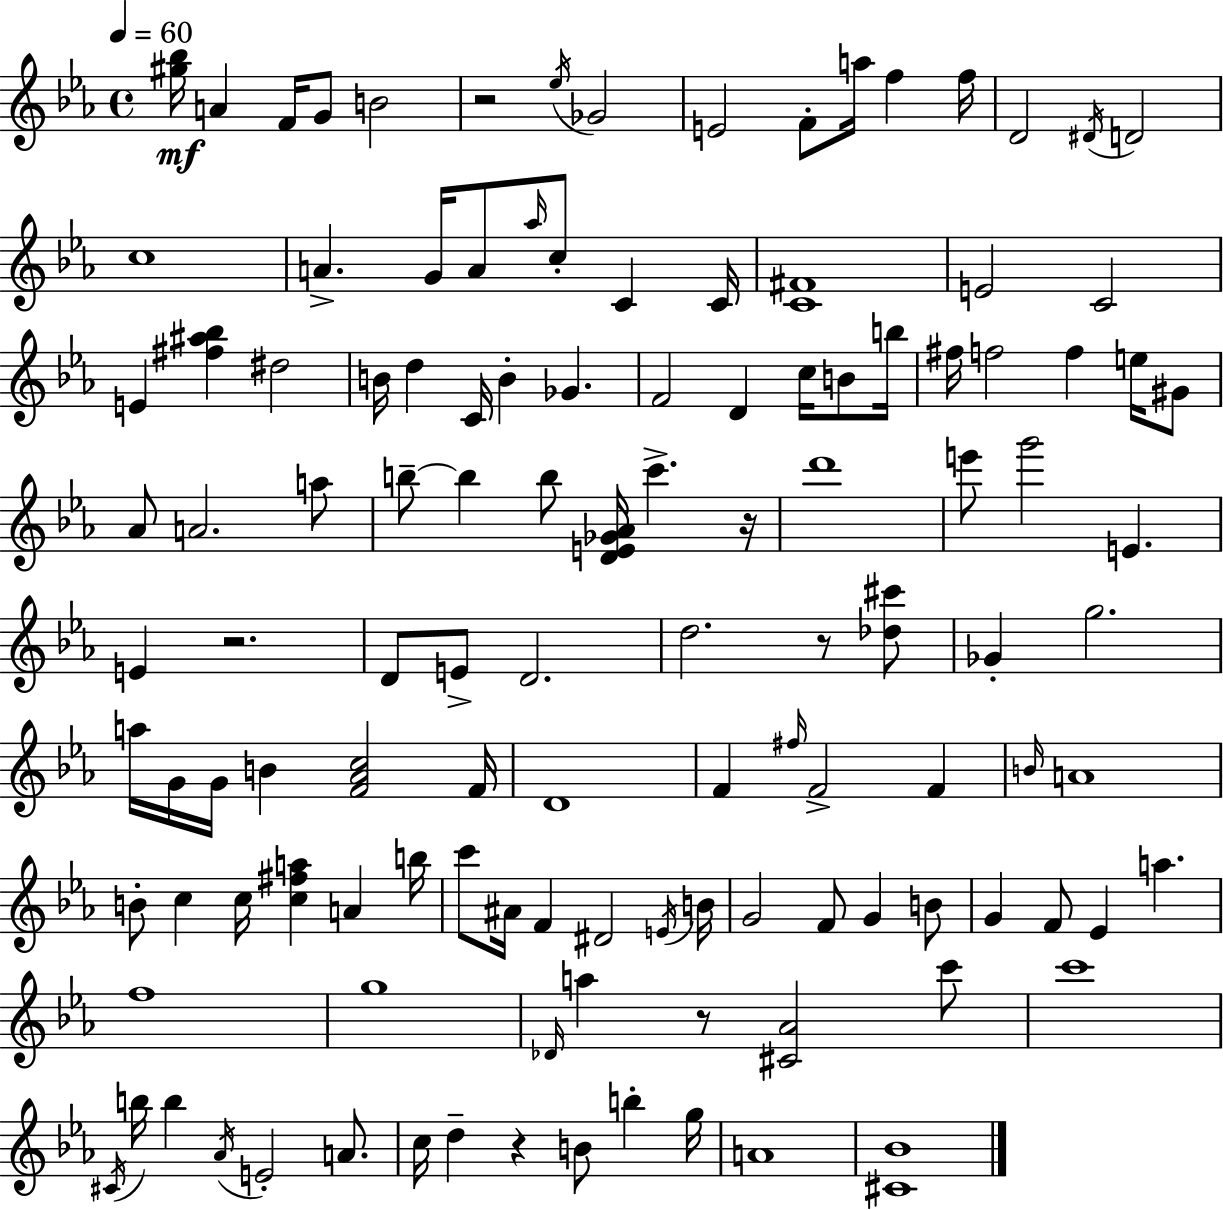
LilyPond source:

{
  \clef treble
  \time 4/4
  \defaultTimeSignature
  \key ees \major
  \tempo 4 = 60
  <gis'' bes''>16\mf a'4 f'16 g'8 b'2 | r2 \acciaccatura { ees''16 } ges'2 | e'2 f'8-. a''16 f''4 f''16 | d'2 \acciaccatura { dis'16 } d'2 | \break c''1 | a'4.-> g'16 a'8 \grace { aes''16 } c''8-. c'4 c'16 | <c' fis'>1 | e'2 c'2 | \break e'4 <fis'' ais'' bes''>4 dis''2 | b'16 d''4 c'16 b'4-. ges'4. | f'2 d'4 c''16 b'8 b''16 | fis''16 f''2 f''4 e''16 gis'8 | \break aes'8 a'2. a''8 | b''8--~ b''4 b''8 <d' e' ges' aes'>16 c'''4.-> r16 | d'''1 | e'''8 g'''2 e'4. | \break e'4 r2. | d'8 e'8-> d'2. | d''2. r8 <des'' cis'''>8 | ges'4-. g''2. | \break a''16 g'16 g'16 b'4 <f' aes' c''>2 f'16 | d'1 | f'4 \grace { fis''16 } f'2-> f'4 | \grace { b'16 } a'1 | \break b'8-. c''4 c''16 <c'' fis'' a''>4 a'4 b''16 | c'''8 ais'16 f'4 dis'2 \acciaccatura { e'16 } b'16 | g'2 f'8 g'4 b'8 | g'4 f'8 ees'4 a''4. | \break f''1 | g''1 | \grace { des'16 } a''4 r8 <cis' aes'>2 c'''8 | c'''1 | \break \acciaccatura { cis'16 } b''16 b''4 \acciaccatura { aes'16 } e'2-. a'8. | c''16 d''4-- r4 b'8 b''4-. g''16 | a'1 | <cis' bes'>1 | \break \bar "|."
}